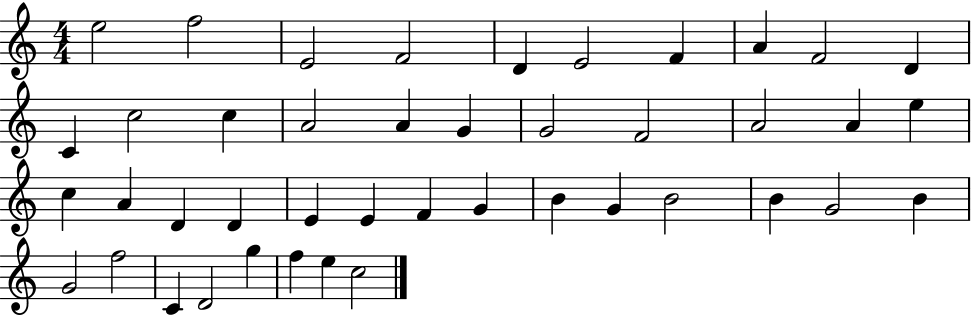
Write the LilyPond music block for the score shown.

{
  \clef treble
  \numericTimeSignature
  \time 4/4
  \key c \major
  e''2 f''2 | e'2 f'2 | d'4 e'2 f'4 | a'4 f'2 d'4 | \break c'4 c''2 c''4 | a'2 a'4 g'4 | g'2 f'2 | a'2 a'4 e''4 | \break c''4 a'4 d'4 d'4 | e'4 e'4 f'4 g'4 | b'4 g'4 b'2 | b'4 g'2 b'4 | \break g'2 f''2 | c'4 d'2 g''4 | f''4 e''4 c''2 | \bar "|."
}